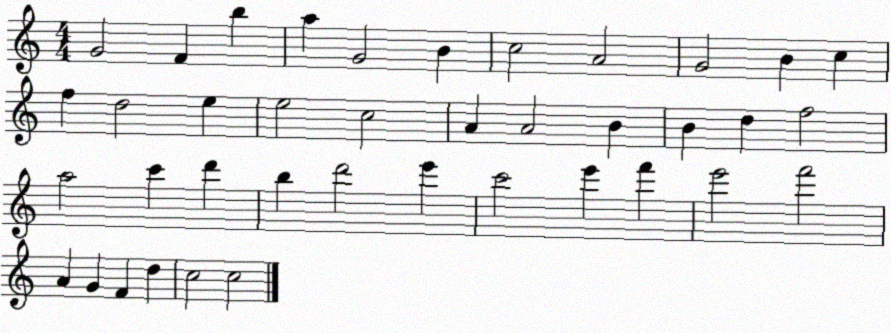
X:1
T:
M:4/4
L:1/8
K:C
G4 F2 b2 | a2 G4 B2 | c4 A4 | G4 B2 c2 |
f2 d4 e2 | e4 c4 | A2 A4 B2 | B2 d2 f4 |
a4 c'2 d'2 | b2 d'4 e'2 | c'4 e'2 f'2 | e'4 f'4 |
A2 G2 F2 d2 | c4 c4 |]